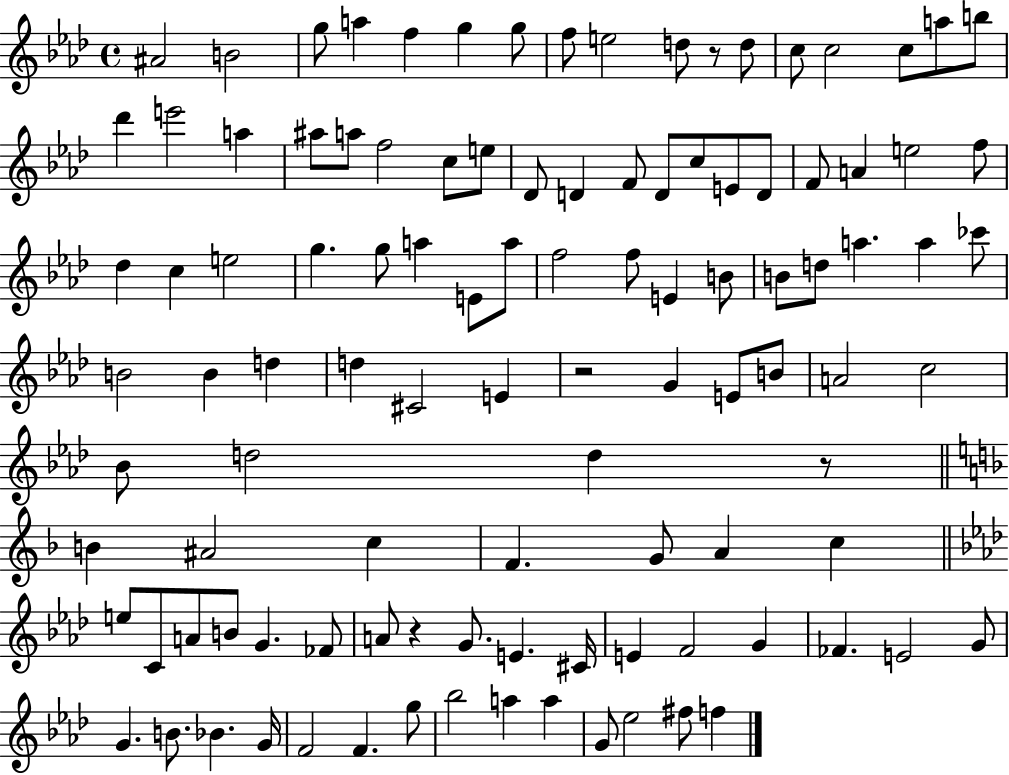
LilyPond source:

{
  \clef treble
  \time 4/4
  \defaultTimeSignature
  \key aes \major
  ais'2 b'2 | g''8 a''4 f''4 g''4 g''8 | f''8 e''2 d''8 r8 d''8 | c''8 c''2 c''8 a''8 b''8 | \break des'''4 e'''2 a''4 | ais''8 a''8 f''2 c''8 e''8 | des'8 d'4 f'8 d'8 c''8 e'8 d'8 | f'8 a'4 e''2 f''8 | \break des''4 c''4 e''2 | g''4. g''8 a''4 e'8 a''8 | f''2 f''8 e'4 b'8 | b'8 d''8 a''4. a''4 ces'''8 | \break b'2 b'4 d''4 | d''4 cis'2 e'4 | r2 g'4 e'8 b'8 | a'2 c''2 | \break bes'8 d''2 d''4 r8 | \bar "||" \break \key f \major b'4 ais'2 c''4 | f'4. g'8 a'4 c''4 | \bar "||" \break \key aes \major e''8 c'8 a'8 b'8 g'4. fes'8 | a'8 r4 g'8. e'4. cis'16 | e'4 f'2 g'4 | fes'4. e'2 g'8 | \break g'4. b'8. bes'4. g'16 | f'2 f'4. g''8 | bes''2 a''4 a''4 | g'8 ees''2 fis''8 f''4 | \break \bar "|."
}